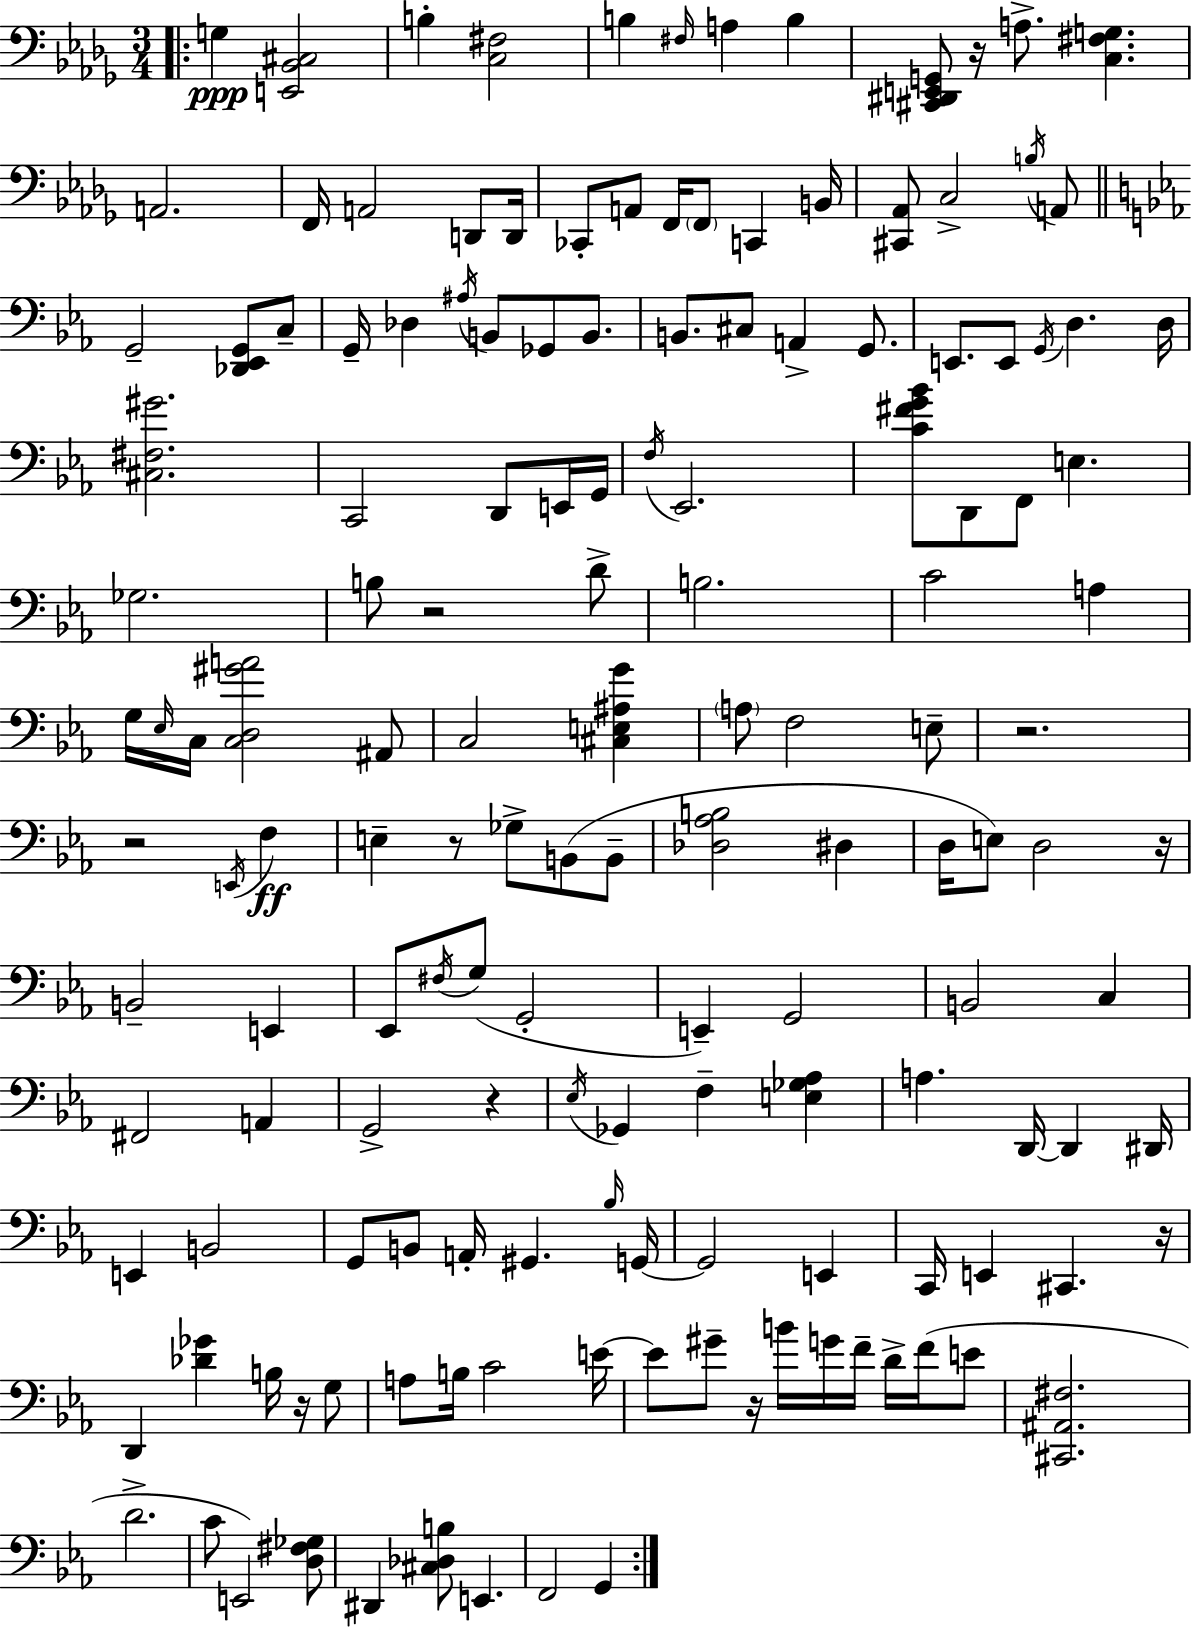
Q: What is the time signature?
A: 3/4